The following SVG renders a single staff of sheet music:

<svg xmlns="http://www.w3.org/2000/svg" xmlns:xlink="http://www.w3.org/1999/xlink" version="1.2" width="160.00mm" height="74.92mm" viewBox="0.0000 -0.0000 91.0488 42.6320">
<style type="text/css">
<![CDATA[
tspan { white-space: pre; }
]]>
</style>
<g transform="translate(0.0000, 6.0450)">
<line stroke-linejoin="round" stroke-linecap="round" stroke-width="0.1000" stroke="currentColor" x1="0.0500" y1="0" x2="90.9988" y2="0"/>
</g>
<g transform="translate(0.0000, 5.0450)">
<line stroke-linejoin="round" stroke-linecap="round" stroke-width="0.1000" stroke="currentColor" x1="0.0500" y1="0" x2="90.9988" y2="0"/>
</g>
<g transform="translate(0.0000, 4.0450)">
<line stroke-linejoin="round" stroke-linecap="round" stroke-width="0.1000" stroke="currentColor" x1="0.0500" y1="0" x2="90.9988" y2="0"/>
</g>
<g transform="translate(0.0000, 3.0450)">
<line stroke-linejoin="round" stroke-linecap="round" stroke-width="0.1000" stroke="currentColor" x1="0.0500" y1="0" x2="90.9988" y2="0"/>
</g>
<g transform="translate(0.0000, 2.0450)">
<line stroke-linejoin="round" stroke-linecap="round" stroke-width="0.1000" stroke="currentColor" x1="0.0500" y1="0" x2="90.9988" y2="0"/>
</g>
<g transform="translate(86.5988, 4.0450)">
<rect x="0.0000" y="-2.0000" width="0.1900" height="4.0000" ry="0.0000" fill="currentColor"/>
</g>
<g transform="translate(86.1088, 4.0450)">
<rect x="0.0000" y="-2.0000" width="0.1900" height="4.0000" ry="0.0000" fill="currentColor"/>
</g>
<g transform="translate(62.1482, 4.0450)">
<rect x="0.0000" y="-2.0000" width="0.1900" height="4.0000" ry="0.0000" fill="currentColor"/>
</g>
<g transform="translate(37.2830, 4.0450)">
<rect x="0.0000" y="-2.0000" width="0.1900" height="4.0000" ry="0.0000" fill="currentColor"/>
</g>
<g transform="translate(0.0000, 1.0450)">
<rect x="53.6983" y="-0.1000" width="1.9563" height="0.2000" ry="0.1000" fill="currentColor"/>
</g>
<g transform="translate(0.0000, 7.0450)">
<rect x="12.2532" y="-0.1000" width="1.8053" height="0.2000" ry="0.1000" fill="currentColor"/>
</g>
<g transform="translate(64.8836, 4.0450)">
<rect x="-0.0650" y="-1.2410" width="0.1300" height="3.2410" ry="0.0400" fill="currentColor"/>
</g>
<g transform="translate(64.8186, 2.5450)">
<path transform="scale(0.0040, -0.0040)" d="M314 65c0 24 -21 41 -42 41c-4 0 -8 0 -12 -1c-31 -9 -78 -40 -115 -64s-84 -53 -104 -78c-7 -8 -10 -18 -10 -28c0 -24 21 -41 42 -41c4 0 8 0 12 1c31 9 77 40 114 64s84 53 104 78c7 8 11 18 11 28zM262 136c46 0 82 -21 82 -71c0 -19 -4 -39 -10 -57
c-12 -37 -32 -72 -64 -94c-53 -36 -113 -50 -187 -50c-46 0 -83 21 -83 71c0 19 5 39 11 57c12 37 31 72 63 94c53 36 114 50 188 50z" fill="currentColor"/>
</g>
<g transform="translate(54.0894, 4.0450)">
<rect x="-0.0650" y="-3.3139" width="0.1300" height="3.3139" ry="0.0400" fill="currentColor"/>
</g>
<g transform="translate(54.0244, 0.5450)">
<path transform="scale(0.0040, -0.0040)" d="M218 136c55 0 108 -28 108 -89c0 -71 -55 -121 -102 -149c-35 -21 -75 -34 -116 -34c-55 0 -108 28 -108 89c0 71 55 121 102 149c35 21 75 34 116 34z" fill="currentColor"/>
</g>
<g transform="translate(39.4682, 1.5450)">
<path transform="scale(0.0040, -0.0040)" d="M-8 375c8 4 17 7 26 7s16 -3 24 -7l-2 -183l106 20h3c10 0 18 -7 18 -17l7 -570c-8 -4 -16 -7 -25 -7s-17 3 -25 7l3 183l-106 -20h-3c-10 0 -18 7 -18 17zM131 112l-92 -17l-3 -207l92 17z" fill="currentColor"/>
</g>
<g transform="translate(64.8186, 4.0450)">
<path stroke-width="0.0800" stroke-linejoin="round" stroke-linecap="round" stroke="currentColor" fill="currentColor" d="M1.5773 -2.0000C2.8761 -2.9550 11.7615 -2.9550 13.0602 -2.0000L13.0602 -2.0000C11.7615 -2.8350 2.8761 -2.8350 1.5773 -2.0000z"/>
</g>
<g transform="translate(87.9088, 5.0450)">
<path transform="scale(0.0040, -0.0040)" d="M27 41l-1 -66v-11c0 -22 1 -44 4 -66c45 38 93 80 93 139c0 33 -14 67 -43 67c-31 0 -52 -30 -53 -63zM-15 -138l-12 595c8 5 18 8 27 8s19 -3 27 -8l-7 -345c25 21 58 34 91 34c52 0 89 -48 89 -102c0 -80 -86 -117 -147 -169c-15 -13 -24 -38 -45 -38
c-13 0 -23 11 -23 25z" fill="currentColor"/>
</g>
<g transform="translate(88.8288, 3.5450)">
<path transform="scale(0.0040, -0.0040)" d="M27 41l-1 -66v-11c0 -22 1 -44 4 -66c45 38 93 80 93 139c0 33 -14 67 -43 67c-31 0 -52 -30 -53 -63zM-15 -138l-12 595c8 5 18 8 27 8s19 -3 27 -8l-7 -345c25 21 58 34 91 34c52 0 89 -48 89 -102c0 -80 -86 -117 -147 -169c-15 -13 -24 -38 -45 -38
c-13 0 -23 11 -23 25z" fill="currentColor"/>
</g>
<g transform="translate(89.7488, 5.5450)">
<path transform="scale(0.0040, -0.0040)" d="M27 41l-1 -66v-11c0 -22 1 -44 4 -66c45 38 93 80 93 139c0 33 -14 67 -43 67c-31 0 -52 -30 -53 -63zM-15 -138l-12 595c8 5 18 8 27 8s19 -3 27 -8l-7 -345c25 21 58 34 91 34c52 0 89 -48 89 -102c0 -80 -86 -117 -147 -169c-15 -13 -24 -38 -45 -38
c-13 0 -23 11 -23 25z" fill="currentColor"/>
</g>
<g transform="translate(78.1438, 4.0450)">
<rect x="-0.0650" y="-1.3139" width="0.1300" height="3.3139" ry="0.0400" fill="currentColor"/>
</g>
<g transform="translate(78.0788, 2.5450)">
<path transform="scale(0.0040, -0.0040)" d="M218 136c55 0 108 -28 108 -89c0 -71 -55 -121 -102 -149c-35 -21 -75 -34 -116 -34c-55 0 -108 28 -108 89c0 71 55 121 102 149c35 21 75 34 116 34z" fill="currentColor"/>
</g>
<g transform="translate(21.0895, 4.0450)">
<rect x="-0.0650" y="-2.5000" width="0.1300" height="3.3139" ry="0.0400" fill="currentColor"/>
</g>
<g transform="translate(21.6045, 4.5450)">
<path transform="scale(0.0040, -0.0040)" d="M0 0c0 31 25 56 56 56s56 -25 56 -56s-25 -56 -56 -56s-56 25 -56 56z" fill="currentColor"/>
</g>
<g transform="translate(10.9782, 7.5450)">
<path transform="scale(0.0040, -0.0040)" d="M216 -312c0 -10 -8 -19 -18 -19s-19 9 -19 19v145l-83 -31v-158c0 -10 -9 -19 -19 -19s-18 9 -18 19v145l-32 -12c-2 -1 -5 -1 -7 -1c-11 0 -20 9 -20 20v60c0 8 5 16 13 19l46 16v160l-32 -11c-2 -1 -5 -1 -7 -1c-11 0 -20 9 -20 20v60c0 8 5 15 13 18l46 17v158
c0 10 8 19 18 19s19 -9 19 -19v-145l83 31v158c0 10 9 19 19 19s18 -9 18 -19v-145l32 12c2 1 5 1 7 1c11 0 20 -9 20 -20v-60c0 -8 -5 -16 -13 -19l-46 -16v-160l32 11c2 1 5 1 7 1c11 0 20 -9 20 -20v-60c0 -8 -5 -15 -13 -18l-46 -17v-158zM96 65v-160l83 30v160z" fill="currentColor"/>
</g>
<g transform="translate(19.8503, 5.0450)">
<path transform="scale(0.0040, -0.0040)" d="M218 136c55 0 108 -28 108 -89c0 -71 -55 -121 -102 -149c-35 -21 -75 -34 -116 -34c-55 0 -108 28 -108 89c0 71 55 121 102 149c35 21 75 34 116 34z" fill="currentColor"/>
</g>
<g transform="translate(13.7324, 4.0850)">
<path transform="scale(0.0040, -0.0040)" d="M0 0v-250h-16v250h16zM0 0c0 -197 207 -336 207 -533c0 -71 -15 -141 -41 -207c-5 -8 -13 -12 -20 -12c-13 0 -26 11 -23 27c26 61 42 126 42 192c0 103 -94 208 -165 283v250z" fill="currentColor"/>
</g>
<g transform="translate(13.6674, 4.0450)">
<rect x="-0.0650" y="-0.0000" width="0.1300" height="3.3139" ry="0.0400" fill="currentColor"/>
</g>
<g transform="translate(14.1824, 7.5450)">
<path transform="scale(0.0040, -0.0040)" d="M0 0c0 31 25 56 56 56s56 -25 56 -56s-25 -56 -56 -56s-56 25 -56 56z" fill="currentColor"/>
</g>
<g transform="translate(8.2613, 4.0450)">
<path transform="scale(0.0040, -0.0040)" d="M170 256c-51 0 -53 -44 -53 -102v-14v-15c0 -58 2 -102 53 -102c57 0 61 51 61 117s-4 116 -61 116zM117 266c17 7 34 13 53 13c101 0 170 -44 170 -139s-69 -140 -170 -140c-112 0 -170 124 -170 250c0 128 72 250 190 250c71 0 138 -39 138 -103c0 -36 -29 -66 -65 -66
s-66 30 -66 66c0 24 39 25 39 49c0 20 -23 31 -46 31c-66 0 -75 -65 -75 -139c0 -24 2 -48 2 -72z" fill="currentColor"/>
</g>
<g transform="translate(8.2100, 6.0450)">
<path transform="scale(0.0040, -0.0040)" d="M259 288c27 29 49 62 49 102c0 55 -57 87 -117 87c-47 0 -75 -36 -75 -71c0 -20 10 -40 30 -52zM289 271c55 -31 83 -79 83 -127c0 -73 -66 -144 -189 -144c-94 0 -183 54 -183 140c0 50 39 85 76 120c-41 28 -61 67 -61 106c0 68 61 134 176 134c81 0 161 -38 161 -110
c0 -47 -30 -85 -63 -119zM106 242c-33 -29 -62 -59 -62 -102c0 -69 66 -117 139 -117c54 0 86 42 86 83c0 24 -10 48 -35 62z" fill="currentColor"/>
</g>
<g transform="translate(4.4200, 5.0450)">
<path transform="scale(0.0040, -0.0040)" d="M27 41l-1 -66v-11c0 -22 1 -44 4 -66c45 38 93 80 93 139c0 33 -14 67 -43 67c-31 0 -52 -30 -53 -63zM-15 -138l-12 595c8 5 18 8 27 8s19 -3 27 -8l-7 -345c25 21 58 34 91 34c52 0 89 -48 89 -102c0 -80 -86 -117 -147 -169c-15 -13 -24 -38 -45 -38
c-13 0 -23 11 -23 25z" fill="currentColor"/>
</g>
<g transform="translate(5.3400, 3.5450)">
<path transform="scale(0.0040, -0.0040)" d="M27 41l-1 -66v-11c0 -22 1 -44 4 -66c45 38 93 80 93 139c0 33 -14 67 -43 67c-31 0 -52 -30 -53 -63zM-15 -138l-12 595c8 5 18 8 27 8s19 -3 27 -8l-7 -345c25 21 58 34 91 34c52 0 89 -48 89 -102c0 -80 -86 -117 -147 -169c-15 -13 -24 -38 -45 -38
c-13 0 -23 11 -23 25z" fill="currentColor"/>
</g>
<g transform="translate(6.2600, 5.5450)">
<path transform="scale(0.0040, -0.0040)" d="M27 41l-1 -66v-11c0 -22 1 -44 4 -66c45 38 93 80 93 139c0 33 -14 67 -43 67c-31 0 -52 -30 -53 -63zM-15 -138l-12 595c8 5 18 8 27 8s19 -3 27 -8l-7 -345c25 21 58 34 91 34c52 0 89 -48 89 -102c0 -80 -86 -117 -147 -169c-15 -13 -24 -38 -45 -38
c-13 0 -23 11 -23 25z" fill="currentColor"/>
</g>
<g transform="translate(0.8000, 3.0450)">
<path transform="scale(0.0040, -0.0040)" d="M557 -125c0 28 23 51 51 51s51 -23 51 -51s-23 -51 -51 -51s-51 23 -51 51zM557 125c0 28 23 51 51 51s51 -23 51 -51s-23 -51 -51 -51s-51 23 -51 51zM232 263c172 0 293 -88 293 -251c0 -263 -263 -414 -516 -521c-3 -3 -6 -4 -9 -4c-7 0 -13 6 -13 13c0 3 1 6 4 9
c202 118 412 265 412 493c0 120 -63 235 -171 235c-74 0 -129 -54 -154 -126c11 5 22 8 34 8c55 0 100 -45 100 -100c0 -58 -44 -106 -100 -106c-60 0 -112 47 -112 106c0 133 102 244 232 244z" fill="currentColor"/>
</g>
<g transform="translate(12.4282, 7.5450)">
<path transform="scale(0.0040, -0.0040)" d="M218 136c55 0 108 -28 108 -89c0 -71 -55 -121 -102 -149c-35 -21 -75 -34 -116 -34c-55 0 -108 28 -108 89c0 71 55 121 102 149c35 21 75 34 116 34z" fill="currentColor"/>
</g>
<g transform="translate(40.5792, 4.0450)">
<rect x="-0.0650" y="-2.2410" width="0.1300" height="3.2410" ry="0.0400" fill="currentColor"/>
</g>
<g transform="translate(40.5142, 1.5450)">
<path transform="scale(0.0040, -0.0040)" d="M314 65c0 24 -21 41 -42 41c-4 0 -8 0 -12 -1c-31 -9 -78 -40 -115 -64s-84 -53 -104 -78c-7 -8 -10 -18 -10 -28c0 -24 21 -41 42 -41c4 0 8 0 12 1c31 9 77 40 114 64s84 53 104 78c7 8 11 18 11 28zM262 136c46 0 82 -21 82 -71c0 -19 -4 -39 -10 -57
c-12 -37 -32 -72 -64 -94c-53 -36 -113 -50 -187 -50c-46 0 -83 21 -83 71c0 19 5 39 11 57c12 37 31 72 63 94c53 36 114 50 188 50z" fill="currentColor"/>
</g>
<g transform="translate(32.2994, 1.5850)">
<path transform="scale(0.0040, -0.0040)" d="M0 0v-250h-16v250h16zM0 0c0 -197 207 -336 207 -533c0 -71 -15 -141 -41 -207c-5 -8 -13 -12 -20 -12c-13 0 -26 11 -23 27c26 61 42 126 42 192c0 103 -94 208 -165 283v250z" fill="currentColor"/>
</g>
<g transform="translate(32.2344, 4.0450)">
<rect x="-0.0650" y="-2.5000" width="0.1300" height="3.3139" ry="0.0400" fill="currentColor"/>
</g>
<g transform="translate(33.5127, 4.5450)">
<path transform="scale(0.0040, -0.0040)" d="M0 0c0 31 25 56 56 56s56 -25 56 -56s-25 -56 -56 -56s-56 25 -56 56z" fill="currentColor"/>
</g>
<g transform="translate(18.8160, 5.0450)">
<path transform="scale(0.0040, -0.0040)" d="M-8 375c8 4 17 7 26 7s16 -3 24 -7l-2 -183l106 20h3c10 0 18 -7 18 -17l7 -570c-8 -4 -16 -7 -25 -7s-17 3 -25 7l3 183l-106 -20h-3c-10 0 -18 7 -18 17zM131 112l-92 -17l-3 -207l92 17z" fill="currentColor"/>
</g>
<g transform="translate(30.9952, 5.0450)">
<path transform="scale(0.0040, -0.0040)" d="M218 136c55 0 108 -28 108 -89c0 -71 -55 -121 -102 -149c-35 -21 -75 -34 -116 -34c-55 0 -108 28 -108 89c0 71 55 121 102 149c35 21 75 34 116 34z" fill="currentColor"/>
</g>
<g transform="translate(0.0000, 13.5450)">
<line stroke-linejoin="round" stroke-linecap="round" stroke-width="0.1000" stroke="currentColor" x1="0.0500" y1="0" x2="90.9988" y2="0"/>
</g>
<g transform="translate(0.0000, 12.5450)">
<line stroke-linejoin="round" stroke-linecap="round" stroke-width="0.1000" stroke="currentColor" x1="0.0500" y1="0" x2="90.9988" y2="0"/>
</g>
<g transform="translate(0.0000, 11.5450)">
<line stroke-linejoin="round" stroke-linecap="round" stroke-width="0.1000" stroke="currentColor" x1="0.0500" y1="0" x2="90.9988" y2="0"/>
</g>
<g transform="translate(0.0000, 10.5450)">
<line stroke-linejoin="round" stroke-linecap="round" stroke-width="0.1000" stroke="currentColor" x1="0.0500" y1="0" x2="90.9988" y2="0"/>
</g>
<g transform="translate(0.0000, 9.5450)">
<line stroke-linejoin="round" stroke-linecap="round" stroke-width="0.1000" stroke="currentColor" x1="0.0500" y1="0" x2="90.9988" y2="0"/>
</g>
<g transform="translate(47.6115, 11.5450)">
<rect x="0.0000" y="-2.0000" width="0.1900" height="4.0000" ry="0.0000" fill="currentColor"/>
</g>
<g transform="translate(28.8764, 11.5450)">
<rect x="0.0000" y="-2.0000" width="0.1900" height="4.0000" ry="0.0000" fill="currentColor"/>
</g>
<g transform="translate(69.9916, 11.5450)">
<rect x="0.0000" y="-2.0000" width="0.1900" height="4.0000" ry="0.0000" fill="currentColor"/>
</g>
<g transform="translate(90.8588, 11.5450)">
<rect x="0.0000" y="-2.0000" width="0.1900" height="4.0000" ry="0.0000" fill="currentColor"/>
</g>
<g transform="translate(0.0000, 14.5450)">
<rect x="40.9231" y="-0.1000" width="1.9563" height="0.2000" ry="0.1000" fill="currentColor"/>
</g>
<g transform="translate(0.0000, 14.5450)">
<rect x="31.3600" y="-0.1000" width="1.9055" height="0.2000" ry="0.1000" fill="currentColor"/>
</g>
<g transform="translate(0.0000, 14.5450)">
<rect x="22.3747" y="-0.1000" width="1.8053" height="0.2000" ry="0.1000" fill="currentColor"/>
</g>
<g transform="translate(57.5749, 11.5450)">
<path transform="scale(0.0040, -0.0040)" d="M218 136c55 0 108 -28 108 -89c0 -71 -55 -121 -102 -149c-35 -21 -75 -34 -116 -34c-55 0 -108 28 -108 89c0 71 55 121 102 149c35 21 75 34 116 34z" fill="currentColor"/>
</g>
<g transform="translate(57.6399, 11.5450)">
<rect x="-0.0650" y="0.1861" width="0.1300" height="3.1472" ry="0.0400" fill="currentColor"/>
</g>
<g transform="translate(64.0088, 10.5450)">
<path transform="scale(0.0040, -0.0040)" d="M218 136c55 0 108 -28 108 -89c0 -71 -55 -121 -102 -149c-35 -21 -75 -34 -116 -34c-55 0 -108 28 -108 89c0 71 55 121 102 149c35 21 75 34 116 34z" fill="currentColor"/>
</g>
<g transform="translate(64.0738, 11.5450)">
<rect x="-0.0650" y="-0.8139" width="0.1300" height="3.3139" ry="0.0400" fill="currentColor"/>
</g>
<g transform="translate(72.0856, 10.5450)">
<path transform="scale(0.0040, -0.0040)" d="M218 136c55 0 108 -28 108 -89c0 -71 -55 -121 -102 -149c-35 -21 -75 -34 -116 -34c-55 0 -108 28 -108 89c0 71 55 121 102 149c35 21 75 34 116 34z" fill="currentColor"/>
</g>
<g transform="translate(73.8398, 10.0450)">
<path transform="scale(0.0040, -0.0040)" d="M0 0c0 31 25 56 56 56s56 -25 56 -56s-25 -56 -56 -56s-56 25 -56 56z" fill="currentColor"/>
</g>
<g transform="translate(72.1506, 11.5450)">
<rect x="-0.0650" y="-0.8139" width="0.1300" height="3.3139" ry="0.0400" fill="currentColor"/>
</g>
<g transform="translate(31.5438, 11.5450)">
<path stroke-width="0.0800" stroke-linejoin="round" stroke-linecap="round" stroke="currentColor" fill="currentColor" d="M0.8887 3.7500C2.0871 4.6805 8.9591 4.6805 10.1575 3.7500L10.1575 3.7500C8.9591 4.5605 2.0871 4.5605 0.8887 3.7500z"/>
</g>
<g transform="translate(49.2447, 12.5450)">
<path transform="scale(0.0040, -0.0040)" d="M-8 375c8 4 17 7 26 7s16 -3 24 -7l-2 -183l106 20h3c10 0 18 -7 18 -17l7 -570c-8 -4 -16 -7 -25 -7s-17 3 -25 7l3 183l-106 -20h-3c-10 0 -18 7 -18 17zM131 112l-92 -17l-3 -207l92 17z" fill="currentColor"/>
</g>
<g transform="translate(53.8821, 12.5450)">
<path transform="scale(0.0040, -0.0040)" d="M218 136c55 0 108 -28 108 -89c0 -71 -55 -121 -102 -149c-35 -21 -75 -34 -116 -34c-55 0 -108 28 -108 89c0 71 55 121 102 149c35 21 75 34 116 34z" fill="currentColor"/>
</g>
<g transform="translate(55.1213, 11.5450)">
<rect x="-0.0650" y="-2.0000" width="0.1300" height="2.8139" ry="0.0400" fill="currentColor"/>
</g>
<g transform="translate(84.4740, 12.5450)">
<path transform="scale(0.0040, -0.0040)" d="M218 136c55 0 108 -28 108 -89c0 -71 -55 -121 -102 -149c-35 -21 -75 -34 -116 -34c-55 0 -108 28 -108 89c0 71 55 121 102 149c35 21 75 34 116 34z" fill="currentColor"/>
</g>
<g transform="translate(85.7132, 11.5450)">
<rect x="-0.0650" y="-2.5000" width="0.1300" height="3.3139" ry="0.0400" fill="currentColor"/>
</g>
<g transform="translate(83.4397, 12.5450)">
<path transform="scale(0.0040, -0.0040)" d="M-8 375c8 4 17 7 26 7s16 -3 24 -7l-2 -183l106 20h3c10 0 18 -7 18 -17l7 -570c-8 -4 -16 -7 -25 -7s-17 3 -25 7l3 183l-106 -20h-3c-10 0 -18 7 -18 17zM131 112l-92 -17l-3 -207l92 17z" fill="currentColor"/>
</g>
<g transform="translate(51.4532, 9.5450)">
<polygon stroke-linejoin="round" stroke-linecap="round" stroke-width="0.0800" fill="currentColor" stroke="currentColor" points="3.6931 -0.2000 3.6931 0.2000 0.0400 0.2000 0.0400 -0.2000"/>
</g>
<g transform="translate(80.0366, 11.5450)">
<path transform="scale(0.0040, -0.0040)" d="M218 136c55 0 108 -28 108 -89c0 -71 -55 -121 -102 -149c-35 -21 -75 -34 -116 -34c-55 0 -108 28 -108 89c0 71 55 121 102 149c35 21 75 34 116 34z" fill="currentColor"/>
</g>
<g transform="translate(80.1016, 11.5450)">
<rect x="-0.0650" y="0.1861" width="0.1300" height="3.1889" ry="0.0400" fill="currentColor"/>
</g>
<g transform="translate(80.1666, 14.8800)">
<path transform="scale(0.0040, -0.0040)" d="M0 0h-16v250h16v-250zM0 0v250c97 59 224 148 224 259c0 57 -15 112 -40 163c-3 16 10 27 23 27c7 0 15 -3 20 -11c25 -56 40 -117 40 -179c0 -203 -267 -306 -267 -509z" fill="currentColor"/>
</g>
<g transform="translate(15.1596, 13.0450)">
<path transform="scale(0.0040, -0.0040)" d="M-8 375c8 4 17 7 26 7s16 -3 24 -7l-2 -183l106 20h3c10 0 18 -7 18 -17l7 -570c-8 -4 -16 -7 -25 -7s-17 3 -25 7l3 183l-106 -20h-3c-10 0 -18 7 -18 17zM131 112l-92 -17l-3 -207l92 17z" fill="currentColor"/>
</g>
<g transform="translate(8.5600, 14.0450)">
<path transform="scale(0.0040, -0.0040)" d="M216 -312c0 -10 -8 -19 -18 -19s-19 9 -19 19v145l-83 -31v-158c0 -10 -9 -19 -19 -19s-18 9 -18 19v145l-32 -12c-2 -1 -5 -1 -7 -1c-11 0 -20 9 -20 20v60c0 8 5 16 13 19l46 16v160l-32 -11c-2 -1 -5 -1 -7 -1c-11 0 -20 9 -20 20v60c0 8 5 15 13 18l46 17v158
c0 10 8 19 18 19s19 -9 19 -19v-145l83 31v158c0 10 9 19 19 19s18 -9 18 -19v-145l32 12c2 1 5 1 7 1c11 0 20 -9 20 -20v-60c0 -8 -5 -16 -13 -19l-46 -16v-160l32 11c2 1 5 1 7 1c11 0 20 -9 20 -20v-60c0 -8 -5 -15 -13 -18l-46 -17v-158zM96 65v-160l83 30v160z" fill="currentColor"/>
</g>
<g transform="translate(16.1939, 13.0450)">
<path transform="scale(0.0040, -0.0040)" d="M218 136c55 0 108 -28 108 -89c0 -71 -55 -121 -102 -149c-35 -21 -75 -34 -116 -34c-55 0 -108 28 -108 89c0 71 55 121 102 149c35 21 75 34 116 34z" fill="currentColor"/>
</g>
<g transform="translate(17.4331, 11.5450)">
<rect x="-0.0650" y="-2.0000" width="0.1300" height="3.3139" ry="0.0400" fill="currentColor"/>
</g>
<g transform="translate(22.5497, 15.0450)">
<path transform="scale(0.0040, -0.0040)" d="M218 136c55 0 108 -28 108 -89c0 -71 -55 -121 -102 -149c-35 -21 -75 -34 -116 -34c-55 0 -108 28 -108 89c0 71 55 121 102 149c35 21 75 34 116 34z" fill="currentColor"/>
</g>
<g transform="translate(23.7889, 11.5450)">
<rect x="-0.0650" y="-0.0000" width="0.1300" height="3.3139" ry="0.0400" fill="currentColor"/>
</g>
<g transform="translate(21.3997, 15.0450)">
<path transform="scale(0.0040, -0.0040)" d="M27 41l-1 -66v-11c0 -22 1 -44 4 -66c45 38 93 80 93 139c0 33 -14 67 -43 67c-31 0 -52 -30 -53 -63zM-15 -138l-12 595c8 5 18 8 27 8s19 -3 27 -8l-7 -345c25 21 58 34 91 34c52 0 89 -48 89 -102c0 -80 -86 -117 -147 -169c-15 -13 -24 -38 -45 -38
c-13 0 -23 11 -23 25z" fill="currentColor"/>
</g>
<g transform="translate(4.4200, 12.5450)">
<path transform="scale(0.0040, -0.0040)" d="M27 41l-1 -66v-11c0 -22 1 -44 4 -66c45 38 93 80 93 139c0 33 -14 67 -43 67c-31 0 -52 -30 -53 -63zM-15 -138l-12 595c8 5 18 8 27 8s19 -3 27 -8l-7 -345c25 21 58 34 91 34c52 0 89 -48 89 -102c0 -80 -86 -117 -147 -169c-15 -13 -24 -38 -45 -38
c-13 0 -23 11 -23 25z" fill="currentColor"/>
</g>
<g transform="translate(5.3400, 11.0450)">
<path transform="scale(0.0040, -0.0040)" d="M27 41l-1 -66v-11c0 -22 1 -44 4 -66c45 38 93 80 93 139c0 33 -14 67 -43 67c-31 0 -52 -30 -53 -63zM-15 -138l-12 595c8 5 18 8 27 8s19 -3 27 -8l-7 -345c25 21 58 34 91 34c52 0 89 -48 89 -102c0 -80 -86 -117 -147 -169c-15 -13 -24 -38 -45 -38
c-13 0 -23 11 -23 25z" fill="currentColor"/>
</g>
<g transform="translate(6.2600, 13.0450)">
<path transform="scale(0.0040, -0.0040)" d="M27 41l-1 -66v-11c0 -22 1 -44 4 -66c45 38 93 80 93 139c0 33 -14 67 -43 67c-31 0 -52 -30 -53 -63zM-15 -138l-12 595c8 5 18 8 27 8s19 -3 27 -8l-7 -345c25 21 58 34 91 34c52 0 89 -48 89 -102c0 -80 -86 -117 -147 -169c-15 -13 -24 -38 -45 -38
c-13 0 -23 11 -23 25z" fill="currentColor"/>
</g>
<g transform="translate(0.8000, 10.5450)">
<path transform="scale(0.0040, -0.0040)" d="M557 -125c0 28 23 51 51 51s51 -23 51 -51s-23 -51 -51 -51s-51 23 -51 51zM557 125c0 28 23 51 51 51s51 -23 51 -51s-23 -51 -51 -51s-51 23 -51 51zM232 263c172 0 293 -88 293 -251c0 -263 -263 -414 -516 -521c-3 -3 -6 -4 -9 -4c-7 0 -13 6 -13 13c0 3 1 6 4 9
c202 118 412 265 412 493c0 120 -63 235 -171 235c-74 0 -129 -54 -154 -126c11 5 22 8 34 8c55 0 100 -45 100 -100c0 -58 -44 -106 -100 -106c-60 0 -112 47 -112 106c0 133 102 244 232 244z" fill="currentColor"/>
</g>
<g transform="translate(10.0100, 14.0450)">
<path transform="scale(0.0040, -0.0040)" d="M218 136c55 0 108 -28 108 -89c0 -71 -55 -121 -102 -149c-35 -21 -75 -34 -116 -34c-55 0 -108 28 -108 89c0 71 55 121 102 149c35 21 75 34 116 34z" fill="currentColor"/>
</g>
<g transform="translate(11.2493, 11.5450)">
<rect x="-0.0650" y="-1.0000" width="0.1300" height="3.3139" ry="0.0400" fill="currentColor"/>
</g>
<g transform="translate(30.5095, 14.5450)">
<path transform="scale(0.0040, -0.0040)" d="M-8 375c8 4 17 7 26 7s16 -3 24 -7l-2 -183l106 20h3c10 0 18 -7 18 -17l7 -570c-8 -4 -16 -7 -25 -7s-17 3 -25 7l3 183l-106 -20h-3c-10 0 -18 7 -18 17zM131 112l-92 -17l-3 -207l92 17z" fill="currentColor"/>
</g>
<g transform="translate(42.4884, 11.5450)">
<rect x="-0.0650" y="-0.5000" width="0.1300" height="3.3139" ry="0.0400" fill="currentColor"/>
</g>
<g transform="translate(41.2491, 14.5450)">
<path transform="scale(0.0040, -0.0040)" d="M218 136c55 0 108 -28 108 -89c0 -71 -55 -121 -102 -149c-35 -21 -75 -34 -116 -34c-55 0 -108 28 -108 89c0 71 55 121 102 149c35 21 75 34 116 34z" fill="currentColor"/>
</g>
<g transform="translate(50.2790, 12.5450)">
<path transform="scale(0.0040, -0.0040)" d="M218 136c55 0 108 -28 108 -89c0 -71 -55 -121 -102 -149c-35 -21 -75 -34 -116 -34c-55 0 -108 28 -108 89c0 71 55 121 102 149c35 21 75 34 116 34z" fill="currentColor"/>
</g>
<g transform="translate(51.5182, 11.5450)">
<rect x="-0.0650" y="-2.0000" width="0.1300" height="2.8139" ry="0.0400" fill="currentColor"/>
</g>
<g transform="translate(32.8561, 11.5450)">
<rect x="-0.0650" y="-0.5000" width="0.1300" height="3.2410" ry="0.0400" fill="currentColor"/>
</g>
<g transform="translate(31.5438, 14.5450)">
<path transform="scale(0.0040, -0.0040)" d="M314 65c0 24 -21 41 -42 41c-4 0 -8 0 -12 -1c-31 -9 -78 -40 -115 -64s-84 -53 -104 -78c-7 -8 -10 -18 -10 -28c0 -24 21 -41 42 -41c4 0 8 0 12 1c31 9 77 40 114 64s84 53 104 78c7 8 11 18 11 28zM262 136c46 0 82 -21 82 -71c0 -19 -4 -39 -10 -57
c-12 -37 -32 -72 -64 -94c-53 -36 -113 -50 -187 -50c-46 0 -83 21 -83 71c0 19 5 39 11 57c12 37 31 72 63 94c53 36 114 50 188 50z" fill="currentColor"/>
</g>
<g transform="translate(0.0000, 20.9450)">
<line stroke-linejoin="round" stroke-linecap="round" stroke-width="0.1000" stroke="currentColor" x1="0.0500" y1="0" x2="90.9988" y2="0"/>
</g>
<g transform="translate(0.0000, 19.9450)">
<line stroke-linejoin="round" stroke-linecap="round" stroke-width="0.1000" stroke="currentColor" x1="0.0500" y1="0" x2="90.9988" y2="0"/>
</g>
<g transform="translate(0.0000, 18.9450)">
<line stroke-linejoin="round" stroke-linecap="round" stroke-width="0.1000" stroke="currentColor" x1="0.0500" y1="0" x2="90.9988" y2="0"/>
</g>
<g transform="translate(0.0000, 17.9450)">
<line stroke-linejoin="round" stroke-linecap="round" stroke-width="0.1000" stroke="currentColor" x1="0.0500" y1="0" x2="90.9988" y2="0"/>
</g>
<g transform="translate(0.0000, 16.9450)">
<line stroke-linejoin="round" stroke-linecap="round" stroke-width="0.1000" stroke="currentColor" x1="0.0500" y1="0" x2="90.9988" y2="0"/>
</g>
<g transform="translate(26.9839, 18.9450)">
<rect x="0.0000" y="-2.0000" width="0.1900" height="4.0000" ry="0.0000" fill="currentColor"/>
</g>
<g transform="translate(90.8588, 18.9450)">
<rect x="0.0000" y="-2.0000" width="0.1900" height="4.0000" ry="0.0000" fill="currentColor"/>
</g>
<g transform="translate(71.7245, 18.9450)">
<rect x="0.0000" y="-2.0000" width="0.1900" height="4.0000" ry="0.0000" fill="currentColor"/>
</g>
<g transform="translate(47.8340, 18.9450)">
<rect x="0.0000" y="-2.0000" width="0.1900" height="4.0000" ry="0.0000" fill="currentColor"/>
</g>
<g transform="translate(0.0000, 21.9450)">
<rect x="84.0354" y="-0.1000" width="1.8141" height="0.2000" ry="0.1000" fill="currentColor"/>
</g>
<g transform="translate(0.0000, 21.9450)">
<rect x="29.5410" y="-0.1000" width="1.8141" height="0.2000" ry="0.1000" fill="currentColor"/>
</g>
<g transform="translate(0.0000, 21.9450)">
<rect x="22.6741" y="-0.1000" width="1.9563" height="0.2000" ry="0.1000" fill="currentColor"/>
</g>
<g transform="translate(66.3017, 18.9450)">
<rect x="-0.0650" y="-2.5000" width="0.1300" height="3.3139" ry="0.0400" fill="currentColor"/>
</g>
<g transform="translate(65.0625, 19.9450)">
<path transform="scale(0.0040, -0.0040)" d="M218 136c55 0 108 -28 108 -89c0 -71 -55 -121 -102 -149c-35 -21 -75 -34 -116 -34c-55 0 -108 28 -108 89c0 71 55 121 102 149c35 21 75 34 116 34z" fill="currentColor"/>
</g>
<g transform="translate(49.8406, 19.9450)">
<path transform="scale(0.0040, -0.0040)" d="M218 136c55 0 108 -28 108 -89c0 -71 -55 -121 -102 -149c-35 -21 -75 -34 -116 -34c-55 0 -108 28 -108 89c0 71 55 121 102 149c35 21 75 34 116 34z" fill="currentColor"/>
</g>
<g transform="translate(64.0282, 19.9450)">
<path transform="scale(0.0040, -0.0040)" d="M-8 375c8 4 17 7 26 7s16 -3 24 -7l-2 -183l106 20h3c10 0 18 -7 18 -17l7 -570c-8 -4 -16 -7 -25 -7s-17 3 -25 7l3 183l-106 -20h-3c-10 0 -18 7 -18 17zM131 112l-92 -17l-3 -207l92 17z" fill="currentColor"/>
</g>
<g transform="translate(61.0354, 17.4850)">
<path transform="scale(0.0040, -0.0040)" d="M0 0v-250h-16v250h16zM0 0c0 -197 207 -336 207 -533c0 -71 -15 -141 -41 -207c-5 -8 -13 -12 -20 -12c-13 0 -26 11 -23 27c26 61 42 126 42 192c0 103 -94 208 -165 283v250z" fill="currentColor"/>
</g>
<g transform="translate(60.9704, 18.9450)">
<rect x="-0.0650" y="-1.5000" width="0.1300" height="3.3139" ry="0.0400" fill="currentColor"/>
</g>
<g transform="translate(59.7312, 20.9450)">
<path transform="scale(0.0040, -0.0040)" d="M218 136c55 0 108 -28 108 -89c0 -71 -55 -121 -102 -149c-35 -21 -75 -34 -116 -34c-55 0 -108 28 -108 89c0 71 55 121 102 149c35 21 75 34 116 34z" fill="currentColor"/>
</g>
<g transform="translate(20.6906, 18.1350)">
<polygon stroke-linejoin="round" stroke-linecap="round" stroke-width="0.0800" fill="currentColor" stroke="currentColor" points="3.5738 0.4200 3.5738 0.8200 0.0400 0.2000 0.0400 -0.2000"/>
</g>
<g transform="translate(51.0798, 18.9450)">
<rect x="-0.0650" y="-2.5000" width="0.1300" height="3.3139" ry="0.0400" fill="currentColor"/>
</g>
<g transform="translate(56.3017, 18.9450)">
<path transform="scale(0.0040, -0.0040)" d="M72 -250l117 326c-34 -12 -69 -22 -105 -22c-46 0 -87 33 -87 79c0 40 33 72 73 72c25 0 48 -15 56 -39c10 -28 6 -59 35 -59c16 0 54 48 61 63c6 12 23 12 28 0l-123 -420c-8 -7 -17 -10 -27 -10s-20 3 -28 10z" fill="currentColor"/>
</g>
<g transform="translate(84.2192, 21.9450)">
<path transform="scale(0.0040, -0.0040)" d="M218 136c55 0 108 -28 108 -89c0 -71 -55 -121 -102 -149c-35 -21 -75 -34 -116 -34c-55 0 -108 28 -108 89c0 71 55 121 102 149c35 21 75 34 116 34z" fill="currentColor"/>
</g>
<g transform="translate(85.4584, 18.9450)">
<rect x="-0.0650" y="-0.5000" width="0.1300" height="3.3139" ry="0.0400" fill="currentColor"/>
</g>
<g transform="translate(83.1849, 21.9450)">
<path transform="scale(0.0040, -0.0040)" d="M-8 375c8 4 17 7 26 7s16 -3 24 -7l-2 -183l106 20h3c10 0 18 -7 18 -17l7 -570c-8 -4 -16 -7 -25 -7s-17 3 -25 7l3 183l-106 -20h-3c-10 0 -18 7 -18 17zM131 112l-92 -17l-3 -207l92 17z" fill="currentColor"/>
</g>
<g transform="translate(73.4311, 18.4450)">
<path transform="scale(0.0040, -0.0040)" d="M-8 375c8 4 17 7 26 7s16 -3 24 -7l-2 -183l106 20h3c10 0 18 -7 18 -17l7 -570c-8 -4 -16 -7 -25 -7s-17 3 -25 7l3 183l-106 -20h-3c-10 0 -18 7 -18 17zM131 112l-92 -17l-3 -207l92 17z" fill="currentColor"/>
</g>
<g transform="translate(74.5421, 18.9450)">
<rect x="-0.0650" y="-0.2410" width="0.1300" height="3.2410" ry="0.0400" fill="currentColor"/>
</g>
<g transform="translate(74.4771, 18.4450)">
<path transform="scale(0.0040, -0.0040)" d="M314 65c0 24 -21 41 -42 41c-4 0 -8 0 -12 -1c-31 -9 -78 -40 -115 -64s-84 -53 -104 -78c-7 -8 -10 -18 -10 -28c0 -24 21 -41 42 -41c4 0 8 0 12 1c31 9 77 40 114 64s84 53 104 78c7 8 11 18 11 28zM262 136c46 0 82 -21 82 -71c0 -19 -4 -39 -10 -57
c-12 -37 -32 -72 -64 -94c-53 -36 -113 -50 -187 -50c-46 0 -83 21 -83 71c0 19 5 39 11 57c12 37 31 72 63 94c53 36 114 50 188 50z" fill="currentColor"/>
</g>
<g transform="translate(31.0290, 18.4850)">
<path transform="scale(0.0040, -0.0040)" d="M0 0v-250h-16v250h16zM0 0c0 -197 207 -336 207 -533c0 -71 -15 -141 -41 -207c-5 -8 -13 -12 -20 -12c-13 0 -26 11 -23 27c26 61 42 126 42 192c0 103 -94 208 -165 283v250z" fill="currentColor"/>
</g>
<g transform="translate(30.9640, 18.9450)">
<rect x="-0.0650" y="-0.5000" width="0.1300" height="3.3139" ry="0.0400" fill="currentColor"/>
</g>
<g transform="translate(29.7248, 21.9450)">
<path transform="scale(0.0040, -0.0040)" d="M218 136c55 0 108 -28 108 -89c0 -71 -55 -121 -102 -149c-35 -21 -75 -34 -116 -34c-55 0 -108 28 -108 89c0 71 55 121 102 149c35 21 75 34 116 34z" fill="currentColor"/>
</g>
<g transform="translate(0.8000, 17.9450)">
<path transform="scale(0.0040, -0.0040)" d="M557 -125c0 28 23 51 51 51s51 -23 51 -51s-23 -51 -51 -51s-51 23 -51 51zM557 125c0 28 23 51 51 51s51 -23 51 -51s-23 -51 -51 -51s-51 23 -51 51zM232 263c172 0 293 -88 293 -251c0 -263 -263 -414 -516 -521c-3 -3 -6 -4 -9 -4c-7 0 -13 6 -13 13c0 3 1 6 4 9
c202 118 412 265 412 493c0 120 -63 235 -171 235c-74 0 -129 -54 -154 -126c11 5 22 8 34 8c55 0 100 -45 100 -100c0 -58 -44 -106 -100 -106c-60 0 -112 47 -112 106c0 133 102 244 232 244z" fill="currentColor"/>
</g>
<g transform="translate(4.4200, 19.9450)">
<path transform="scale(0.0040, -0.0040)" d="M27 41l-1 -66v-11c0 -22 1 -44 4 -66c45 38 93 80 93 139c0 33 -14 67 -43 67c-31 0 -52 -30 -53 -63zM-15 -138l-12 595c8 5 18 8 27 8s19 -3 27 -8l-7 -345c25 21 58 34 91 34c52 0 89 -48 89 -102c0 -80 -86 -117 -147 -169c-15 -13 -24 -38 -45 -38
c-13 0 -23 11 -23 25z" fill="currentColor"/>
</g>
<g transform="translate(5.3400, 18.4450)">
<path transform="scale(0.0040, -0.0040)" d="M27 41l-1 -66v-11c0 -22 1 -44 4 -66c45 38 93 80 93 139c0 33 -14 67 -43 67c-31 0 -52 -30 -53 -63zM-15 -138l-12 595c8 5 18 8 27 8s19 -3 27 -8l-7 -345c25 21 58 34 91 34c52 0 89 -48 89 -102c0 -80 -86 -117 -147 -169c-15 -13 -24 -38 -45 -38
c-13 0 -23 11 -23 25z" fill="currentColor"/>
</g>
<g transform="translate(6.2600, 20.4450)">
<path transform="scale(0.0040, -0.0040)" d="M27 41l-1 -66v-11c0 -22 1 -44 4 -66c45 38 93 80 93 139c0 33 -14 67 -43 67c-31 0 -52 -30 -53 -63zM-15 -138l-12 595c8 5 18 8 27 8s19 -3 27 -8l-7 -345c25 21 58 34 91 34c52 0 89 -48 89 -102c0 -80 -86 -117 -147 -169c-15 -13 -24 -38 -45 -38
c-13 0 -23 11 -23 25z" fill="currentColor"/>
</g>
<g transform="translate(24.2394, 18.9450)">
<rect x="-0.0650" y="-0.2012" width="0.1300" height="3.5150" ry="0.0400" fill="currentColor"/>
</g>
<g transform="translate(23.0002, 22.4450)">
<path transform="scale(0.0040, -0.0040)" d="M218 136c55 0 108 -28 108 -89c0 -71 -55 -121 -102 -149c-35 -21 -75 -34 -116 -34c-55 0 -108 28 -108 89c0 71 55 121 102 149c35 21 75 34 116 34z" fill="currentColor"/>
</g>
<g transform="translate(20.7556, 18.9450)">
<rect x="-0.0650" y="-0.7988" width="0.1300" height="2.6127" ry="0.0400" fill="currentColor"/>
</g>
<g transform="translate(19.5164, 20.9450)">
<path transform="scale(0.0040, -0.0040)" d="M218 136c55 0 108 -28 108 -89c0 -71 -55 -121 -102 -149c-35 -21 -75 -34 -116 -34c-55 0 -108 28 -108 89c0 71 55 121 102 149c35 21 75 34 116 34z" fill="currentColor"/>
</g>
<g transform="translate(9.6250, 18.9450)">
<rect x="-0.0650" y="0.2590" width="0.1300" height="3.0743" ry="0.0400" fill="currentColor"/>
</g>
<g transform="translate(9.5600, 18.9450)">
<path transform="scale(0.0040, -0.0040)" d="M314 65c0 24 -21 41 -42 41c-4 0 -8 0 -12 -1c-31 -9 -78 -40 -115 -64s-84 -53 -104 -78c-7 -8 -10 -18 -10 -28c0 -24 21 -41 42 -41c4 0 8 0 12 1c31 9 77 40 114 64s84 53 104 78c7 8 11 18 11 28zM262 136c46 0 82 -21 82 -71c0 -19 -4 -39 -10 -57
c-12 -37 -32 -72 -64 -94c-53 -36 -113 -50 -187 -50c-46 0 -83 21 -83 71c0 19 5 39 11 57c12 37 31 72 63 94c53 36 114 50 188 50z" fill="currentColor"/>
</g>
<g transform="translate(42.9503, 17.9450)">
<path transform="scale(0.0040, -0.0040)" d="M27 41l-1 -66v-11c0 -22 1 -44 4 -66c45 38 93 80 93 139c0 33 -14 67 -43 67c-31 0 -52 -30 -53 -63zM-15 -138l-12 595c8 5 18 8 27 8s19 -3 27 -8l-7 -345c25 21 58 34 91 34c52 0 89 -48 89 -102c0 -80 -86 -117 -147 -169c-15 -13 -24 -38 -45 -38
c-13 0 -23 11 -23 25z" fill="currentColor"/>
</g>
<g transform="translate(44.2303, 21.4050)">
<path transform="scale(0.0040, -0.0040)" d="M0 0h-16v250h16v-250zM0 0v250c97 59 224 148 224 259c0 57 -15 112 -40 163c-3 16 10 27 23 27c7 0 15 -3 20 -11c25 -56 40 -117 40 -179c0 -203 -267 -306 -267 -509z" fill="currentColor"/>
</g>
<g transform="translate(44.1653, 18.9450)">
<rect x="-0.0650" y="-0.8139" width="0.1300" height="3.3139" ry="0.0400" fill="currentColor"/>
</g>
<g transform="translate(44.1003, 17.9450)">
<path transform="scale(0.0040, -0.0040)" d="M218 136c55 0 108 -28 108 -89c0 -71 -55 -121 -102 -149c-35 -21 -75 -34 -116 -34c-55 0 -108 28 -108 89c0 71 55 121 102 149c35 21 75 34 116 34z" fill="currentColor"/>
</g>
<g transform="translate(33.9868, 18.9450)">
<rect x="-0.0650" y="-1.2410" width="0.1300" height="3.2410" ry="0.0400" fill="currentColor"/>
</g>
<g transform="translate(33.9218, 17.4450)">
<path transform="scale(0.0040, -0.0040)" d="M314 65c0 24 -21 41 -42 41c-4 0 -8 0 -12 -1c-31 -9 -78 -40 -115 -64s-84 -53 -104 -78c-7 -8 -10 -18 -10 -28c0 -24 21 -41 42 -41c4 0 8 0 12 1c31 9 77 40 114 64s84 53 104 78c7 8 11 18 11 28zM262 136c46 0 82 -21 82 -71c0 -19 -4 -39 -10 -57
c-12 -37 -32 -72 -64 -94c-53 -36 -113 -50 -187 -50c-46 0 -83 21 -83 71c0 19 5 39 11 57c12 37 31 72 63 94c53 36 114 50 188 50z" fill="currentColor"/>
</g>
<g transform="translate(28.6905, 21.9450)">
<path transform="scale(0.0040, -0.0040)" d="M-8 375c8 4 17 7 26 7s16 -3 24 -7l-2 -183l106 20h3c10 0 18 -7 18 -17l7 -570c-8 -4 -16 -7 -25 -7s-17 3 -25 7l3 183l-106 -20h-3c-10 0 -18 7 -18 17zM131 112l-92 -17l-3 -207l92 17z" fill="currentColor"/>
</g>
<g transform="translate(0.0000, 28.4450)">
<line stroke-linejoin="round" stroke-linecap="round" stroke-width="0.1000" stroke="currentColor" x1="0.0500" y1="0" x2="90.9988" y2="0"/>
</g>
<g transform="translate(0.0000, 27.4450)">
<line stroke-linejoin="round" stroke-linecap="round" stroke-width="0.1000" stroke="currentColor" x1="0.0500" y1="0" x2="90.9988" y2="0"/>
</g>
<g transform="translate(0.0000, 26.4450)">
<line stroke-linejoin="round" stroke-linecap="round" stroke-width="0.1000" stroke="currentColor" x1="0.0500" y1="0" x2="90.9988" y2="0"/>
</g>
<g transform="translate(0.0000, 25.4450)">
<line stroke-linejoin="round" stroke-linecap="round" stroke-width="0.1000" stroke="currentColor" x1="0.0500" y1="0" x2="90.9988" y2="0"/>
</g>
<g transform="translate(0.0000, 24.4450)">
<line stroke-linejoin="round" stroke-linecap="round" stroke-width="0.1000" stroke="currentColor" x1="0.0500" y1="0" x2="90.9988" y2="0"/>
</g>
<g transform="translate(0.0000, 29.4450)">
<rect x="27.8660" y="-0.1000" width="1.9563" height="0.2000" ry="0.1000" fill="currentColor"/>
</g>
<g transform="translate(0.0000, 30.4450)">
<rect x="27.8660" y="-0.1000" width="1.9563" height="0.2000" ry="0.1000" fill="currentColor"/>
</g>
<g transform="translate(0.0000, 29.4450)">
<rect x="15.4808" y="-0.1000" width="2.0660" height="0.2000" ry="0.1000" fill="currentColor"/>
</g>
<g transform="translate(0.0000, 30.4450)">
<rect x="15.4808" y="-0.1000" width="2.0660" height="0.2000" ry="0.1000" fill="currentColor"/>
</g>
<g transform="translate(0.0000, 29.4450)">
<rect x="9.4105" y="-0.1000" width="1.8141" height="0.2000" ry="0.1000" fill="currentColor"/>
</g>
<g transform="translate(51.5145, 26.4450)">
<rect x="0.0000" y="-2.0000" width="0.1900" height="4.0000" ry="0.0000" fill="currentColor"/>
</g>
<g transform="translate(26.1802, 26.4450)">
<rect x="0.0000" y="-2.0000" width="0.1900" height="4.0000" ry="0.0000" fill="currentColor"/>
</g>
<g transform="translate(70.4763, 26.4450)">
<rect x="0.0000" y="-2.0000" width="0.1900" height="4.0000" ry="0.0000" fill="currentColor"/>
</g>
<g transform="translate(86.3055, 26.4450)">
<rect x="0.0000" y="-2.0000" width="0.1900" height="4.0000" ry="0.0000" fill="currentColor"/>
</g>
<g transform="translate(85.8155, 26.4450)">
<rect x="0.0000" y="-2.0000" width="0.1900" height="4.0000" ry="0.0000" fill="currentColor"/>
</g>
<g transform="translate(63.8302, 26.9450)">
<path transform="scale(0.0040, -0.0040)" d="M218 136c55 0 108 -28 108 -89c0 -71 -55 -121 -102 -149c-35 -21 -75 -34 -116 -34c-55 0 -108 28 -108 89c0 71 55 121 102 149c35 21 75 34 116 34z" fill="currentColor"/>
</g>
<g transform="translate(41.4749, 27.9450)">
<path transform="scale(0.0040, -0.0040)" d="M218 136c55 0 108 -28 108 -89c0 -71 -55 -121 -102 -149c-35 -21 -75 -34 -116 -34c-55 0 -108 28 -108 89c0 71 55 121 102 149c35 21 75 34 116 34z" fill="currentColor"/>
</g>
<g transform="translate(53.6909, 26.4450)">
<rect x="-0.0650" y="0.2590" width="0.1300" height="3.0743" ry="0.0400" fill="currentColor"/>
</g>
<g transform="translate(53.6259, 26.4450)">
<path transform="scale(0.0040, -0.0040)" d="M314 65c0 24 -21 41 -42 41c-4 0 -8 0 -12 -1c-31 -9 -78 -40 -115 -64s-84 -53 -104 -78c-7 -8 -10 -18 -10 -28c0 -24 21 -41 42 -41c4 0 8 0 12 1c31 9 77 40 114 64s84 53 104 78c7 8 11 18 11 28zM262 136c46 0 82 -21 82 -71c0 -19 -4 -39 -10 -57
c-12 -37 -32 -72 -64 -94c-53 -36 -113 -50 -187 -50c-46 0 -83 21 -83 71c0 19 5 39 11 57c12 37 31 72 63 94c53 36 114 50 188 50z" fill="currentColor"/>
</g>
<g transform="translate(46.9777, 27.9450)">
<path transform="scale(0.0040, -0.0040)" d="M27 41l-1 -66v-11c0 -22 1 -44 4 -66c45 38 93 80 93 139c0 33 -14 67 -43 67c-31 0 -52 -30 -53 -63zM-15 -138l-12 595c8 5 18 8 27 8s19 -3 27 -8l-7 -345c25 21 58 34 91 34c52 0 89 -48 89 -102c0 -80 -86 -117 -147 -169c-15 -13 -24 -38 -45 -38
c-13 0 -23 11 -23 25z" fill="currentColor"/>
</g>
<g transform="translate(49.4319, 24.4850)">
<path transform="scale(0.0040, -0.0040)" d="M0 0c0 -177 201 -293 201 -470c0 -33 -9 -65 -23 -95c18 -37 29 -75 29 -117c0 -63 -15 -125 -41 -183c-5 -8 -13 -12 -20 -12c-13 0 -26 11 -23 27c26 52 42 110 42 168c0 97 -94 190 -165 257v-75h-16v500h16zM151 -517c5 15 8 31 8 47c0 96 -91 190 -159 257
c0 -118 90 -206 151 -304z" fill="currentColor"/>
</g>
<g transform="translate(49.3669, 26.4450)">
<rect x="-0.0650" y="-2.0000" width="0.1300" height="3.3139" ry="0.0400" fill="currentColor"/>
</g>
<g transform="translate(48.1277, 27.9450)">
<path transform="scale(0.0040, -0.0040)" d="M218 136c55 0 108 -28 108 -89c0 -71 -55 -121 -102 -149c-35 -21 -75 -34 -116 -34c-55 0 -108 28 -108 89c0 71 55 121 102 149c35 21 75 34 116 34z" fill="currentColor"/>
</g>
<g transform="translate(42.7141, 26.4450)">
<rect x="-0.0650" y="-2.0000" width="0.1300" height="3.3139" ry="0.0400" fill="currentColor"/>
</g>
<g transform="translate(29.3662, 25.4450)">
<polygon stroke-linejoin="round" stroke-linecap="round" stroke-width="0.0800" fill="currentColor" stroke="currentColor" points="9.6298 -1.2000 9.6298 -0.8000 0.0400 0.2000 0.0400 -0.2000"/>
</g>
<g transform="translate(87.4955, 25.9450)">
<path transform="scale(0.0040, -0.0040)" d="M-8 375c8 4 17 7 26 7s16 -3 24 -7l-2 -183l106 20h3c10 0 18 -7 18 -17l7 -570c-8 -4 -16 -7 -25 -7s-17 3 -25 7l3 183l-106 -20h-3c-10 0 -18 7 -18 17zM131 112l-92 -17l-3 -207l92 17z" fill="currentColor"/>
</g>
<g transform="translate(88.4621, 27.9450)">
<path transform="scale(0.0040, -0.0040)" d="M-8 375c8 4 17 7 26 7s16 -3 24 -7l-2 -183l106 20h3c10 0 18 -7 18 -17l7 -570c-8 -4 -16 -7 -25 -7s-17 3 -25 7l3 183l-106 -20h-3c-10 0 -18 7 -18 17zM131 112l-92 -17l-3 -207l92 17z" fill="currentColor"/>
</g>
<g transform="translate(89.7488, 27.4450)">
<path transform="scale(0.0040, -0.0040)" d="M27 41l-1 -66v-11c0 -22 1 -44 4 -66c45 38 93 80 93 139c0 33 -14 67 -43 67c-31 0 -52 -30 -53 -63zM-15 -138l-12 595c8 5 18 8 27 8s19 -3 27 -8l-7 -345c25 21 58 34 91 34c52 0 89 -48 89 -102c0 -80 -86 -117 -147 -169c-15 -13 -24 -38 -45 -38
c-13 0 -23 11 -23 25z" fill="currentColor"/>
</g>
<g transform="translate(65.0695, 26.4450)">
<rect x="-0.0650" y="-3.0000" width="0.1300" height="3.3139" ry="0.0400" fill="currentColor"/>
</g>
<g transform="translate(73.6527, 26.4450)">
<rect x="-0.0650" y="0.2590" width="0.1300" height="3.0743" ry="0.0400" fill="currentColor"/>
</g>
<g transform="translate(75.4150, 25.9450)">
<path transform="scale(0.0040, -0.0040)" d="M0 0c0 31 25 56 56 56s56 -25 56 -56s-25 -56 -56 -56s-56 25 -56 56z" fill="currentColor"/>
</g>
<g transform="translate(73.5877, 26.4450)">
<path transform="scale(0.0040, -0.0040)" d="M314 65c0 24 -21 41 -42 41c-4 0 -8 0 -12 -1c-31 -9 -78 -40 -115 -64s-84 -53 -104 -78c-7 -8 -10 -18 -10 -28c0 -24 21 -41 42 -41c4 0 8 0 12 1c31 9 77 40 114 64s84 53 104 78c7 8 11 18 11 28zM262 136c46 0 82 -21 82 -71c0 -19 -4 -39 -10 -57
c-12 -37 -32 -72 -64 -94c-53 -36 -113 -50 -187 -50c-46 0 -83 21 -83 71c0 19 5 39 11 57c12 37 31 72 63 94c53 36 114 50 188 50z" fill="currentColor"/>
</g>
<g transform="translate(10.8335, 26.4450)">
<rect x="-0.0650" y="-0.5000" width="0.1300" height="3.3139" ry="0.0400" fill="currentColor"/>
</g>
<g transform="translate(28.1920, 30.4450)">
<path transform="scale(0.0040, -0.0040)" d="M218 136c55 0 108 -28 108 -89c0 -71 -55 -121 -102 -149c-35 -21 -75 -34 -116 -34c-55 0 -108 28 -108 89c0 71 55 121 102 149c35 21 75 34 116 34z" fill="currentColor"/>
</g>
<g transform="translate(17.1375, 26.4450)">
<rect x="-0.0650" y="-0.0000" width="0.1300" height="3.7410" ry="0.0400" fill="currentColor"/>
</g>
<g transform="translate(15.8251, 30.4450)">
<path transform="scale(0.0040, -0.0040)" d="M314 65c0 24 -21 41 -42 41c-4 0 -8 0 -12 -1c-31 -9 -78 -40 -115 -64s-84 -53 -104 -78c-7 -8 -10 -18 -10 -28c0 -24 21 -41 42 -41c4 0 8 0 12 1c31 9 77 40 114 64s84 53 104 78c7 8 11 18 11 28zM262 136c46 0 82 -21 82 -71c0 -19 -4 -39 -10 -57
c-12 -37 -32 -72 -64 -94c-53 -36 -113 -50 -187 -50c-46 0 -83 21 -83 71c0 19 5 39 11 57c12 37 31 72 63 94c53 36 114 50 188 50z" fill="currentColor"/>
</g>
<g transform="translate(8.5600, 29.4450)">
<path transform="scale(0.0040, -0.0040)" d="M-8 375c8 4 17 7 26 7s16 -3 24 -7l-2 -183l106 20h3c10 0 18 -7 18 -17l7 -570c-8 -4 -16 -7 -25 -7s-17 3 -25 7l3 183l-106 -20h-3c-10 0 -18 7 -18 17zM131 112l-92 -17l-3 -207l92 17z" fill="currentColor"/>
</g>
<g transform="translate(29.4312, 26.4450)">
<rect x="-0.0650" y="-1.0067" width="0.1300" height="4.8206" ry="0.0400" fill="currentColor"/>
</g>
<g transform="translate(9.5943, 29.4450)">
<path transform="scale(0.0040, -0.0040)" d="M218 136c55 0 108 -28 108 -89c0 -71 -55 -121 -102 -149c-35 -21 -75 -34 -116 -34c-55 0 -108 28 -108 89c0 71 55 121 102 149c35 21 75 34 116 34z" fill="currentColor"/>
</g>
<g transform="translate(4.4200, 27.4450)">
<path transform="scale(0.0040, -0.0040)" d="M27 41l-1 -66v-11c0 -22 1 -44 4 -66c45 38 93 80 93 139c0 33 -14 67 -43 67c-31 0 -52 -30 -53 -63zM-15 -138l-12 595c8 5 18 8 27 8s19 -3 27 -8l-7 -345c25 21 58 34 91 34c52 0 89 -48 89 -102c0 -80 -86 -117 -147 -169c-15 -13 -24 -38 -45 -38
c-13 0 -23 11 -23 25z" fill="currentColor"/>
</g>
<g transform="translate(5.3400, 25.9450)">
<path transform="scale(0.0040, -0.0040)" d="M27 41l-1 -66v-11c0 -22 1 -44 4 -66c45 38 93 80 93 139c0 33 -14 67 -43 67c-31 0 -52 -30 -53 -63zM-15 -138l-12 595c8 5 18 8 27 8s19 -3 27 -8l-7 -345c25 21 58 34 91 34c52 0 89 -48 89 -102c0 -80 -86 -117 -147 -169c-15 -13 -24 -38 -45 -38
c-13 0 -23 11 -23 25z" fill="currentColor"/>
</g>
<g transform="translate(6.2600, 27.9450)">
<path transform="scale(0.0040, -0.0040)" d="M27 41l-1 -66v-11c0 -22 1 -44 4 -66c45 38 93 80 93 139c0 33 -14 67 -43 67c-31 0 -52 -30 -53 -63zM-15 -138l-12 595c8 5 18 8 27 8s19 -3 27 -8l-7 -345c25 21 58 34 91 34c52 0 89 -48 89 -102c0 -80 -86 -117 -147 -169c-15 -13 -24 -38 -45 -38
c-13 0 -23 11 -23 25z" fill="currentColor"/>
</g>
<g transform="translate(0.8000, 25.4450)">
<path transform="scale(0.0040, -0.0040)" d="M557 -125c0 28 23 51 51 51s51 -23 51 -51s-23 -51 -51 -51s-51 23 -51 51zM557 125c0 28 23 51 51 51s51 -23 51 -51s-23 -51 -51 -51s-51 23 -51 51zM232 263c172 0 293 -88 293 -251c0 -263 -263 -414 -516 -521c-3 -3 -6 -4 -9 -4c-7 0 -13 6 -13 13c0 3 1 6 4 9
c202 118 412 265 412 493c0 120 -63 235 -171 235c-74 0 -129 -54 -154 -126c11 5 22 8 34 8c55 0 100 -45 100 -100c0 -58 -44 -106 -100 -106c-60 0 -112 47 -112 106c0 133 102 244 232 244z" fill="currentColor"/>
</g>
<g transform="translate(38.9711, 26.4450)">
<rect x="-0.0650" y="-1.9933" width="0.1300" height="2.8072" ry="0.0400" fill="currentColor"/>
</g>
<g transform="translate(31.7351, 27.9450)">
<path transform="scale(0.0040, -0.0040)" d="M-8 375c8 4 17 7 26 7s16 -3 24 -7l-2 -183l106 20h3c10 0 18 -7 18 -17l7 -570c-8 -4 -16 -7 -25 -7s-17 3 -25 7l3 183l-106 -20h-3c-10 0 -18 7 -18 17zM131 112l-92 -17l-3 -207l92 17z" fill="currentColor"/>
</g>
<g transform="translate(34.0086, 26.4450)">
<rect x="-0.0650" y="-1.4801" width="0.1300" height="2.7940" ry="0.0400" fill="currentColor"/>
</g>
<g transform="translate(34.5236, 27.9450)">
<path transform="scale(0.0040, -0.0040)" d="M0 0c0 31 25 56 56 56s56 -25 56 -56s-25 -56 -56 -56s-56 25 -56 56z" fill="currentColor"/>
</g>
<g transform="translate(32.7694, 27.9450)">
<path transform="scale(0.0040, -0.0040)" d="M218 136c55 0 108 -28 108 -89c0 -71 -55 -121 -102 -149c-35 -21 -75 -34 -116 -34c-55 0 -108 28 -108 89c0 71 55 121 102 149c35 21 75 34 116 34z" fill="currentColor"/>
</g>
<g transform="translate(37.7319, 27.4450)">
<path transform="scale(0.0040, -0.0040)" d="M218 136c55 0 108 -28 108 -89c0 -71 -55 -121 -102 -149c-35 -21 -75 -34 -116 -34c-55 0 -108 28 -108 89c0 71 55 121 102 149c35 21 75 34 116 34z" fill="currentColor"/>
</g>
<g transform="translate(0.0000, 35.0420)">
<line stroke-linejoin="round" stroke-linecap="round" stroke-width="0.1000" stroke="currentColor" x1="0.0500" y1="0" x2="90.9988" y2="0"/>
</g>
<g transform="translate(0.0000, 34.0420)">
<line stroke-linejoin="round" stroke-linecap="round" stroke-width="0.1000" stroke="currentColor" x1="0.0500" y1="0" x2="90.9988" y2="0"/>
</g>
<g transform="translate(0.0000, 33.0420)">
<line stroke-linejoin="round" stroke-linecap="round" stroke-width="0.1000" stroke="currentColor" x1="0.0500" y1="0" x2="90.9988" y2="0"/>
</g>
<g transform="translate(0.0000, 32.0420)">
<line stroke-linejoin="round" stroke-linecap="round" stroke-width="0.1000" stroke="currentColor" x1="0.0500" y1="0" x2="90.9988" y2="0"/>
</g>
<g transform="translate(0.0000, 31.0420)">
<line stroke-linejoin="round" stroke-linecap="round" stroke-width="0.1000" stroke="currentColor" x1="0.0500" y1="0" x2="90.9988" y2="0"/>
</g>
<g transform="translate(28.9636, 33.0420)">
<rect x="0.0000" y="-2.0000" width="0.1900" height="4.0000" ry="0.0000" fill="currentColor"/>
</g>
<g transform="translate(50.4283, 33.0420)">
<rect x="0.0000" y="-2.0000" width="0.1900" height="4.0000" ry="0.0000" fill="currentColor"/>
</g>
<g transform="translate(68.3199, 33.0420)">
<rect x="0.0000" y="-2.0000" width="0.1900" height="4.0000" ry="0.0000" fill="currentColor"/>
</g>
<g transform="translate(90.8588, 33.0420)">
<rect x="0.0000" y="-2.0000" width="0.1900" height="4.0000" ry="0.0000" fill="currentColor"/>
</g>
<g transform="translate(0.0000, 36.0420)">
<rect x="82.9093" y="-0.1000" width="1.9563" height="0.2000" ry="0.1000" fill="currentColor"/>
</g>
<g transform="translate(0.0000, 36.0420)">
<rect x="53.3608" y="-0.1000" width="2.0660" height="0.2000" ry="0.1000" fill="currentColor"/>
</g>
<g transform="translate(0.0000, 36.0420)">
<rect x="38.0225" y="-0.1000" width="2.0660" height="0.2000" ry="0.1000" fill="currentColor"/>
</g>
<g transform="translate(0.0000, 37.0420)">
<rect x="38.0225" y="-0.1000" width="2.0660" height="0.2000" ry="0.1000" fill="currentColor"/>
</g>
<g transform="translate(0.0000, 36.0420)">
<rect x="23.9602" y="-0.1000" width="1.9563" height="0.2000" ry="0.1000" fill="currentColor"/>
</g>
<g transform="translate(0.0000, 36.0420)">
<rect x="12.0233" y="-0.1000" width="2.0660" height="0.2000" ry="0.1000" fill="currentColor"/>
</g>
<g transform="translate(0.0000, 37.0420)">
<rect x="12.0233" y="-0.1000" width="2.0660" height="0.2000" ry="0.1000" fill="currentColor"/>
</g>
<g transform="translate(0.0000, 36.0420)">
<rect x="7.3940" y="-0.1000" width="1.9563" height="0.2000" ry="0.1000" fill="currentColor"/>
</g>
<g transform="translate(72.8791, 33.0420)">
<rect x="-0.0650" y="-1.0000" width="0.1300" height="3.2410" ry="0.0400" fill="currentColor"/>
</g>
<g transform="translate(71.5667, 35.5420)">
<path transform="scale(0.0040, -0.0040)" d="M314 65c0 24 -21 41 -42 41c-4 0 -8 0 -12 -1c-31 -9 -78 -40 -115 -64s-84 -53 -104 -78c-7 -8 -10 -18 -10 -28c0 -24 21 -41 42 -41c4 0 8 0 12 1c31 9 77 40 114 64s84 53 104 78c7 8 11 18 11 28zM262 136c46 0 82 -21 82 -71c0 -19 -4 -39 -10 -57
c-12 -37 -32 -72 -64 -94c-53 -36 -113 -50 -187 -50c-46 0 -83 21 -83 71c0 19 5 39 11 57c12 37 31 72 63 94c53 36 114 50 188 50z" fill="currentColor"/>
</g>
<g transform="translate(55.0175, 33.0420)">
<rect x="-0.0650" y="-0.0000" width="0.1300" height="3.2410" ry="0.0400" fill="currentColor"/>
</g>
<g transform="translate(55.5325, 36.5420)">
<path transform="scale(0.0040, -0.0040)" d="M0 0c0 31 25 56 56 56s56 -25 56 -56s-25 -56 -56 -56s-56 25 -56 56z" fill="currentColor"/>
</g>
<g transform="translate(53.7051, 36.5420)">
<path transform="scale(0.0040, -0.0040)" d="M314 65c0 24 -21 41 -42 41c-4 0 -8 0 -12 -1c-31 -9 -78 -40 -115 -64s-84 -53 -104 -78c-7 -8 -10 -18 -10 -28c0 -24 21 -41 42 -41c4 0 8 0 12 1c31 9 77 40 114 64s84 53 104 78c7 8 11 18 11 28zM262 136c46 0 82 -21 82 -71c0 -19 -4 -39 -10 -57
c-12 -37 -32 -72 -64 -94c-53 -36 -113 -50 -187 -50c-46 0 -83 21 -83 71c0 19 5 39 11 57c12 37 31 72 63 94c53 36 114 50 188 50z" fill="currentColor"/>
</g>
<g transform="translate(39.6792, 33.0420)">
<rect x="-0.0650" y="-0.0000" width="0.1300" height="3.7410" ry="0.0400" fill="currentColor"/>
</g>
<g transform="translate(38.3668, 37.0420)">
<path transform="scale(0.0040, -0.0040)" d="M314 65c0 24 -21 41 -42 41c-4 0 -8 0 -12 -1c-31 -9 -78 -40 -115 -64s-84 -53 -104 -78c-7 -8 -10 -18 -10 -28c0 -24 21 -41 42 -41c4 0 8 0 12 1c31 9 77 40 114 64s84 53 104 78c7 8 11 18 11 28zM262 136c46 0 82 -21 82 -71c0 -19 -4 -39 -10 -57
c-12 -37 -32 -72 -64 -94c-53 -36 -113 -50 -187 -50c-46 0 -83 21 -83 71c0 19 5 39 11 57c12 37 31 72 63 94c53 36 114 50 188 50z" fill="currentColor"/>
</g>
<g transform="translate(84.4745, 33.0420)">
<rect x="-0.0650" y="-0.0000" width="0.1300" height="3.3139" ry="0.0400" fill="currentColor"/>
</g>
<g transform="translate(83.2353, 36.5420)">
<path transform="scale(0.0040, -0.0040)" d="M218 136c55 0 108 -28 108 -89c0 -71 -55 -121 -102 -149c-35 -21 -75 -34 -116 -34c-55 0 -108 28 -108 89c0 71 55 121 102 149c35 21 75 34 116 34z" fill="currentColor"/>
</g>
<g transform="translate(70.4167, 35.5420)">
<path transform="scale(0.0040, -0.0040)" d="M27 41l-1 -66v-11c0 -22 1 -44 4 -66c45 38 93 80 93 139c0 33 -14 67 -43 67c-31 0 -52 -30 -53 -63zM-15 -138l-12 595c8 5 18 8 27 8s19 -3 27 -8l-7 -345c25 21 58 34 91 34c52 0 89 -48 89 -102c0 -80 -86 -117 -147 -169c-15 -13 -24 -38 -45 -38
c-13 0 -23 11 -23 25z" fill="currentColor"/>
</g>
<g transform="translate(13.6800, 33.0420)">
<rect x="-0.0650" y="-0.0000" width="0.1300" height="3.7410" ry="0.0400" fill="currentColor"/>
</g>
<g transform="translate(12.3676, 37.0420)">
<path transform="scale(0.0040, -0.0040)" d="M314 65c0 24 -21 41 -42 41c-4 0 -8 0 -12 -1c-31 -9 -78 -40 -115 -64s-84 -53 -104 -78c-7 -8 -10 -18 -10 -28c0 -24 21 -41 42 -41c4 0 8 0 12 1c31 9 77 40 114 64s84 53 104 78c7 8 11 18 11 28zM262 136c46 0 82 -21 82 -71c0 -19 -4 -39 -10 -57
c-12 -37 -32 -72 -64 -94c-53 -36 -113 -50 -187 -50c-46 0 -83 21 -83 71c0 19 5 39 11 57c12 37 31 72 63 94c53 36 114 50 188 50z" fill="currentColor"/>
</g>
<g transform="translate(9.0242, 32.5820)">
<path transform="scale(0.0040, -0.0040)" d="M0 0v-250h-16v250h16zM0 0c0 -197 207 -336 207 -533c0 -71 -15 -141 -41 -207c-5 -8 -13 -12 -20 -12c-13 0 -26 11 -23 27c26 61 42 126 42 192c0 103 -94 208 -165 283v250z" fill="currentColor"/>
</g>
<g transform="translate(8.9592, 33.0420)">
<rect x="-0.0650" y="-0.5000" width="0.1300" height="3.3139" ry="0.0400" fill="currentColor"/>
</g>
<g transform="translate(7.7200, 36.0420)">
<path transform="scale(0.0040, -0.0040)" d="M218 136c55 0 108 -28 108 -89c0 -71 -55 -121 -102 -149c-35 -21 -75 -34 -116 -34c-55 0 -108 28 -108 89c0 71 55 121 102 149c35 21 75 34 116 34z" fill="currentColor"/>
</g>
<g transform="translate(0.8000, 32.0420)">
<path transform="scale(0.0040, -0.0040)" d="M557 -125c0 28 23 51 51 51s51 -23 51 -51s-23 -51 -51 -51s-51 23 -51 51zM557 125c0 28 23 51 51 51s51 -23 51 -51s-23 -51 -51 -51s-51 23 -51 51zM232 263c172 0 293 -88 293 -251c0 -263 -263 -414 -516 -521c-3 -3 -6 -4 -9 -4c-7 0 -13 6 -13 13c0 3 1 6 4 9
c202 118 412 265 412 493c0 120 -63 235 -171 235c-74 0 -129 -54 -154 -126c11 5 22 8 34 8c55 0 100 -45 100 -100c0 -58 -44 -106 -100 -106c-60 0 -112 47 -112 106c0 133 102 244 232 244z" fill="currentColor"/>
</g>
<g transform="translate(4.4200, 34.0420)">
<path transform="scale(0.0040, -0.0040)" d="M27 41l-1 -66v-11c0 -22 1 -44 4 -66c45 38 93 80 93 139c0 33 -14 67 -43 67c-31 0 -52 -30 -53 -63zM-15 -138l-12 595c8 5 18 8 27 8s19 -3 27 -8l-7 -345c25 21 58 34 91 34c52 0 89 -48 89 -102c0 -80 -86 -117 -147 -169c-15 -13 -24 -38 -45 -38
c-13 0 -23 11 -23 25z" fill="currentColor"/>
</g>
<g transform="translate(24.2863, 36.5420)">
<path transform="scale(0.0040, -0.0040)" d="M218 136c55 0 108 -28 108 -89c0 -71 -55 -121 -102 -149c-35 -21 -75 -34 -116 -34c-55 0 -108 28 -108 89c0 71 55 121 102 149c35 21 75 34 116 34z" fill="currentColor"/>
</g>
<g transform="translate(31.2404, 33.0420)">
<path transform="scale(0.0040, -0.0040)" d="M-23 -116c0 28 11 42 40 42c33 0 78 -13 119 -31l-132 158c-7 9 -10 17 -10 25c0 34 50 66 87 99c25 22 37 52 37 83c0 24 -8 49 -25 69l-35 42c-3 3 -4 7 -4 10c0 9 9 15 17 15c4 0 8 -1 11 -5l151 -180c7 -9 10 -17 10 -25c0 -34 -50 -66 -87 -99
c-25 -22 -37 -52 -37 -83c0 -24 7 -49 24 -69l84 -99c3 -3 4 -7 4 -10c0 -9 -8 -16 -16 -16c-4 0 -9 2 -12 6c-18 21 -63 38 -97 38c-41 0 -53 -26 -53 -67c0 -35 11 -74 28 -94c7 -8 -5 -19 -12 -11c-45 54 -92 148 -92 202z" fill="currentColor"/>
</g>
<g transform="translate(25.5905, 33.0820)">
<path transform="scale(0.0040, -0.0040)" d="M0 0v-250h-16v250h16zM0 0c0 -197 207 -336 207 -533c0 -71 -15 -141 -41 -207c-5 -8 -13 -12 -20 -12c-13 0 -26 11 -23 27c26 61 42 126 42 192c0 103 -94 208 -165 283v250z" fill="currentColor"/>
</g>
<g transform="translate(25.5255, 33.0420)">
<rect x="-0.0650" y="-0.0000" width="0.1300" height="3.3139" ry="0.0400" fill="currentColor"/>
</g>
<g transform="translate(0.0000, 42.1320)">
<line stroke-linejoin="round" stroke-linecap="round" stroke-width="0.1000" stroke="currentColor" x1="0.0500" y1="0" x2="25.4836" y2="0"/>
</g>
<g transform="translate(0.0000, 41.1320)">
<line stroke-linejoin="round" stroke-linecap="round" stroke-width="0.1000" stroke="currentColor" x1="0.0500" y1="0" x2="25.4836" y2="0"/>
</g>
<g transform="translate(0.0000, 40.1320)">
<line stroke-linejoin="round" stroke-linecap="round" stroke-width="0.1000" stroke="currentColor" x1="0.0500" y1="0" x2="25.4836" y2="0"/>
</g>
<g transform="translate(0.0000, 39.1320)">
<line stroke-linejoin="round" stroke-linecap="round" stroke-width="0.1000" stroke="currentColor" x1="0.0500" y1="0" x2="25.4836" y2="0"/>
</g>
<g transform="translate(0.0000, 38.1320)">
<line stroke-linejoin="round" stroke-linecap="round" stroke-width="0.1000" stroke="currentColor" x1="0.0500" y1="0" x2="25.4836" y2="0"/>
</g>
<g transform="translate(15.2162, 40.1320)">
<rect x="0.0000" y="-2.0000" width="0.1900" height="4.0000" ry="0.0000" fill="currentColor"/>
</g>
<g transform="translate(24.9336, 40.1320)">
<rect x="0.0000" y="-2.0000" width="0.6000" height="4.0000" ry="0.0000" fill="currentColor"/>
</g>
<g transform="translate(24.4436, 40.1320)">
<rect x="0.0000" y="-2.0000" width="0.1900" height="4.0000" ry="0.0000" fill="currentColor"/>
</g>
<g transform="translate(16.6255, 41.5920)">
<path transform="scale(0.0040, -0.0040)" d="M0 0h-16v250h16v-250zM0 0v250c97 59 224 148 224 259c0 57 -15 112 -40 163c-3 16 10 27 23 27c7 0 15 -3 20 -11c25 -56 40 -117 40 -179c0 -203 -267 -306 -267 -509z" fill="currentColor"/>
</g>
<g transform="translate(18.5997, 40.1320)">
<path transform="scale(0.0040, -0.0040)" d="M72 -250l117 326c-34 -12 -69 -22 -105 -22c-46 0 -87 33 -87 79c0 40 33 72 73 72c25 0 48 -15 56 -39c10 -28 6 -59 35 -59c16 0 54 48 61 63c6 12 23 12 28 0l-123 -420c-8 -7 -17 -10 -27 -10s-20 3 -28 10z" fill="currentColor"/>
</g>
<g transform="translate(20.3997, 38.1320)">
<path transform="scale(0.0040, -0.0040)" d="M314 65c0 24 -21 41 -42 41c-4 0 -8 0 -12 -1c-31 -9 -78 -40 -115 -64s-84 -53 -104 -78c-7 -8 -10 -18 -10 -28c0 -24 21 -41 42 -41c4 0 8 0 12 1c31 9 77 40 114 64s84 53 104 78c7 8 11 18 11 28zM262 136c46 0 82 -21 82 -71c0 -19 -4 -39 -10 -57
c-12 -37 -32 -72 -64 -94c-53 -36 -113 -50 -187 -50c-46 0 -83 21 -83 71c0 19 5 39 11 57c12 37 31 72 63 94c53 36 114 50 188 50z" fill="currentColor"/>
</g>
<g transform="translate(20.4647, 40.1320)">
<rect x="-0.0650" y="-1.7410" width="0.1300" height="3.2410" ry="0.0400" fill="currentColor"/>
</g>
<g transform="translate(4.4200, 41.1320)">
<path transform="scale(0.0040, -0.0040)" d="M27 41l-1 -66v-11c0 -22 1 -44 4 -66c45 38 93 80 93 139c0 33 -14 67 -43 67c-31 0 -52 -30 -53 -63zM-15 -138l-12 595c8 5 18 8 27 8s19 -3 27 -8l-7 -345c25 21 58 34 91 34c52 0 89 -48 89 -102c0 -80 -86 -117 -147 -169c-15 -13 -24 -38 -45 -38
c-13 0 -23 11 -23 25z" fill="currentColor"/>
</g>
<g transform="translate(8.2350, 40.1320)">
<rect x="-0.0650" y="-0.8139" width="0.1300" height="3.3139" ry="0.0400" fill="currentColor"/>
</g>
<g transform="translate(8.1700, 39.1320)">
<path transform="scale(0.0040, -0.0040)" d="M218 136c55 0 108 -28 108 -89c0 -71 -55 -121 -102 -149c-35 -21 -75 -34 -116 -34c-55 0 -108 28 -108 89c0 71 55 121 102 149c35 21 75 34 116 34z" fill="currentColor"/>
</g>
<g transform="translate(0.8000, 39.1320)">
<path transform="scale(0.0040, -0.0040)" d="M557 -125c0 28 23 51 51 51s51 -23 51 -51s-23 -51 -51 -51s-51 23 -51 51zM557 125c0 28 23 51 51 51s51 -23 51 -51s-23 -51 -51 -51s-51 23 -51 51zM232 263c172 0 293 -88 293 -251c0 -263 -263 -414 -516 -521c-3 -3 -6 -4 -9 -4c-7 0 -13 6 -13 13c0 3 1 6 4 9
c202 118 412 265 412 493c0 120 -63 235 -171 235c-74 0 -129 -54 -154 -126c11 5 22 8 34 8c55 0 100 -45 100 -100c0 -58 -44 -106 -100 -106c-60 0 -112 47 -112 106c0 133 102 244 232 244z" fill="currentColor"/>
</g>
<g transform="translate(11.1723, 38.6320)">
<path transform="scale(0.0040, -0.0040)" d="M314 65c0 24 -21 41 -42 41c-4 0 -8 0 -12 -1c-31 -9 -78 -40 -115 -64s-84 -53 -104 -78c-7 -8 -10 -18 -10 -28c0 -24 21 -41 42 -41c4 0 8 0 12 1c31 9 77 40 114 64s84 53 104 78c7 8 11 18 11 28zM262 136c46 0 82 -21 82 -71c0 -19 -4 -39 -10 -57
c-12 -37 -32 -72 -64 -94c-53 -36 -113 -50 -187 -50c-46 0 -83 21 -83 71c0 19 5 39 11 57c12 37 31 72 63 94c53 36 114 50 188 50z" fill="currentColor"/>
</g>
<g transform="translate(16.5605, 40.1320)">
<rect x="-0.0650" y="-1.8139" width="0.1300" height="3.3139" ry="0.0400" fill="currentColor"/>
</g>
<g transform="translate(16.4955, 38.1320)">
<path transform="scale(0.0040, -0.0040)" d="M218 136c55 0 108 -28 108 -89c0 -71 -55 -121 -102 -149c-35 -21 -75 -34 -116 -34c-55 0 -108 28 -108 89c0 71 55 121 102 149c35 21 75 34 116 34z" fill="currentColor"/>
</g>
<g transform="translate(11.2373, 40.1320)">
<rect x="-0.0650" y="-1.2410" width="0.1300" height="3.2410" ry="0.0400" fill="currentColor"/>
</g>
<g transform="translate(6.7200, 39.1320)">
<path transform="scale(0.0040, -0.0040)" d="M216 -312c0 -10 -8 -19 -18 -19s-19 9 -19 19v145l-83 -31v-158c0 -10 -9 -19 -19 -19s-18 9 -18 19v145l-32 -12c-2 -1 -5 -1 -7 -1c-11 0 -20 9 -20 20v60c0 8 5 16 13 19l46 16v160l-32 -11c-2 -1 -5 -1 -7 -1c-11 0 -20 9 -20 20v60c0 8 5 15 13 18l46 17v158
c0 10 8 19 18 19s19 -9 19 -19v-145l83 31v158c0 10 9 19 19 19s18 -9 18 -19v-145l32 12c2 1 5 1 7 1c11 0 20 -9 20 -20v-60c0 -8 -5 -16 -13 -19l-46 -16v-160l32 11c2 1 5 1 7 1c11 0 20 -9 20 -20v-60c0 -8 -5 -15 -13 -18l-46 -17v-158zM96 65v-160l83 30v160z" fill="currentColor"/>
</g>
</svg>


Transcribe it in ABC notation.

X:1
T:
M:6/8
L:1/8
K:Eb clef=bass
^D,,3/2 =B,,3 =B,,3/2 | =B,4 D2 | G,4- G,2 ||
K:Eb clef=bass
^F,,2 =A,,2 _D,,2 | =E,,4- =E,,2 | =B,, =B,, D,2 F,2 | F,3 D, =B,,2 |
D,4 G,, D,, | =E,, G,4 _F, | B,,2 z G,, =B,,2 | =E,4 =E,,2 |
=E,,2 C,,4 | C,, =A,,3/2 B,, =A,,2 _A,,/2 | D,4 C,2 | D,6 ||
K:Dm clef=bass
E,, C,,4 D,, | z2 C,,4 | D,,6 | _F,,4 D,,2 |
^F,2 G,4 | A, z A,4 |]